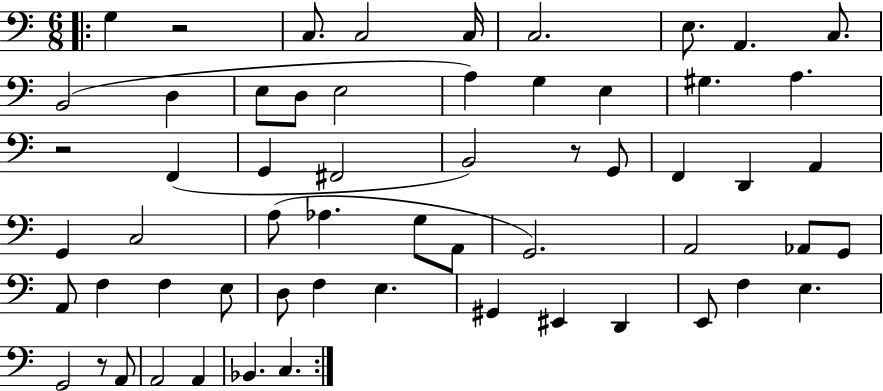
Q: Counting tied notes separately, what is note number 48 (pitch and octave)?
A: F3